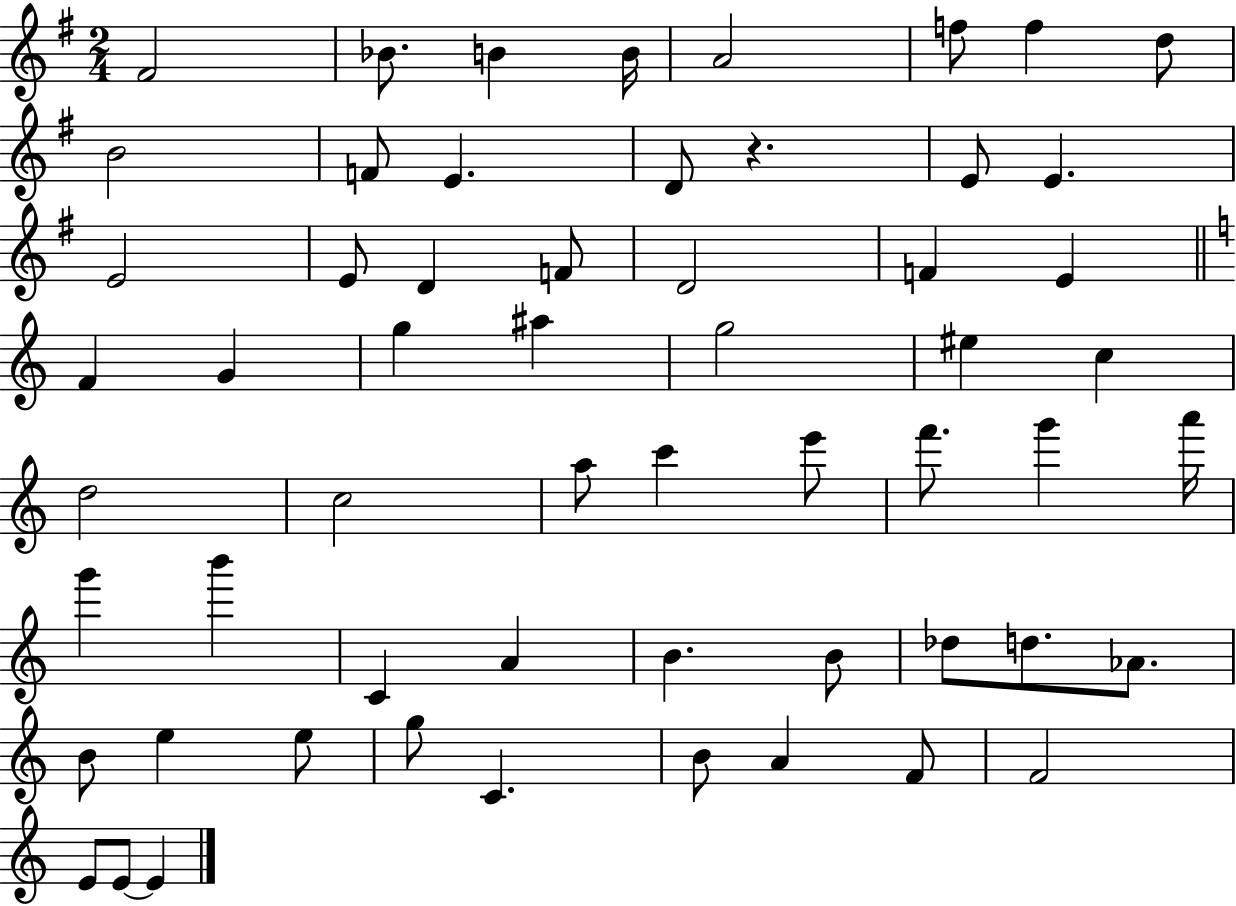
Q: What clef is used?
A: treble